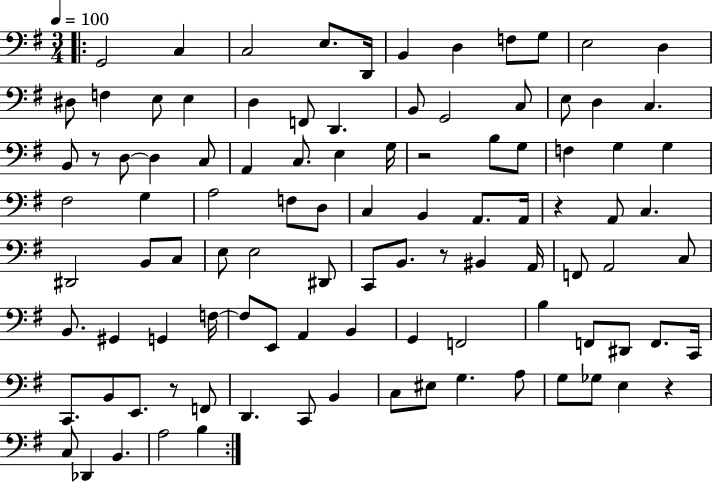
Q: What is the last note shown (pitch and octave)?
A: B3